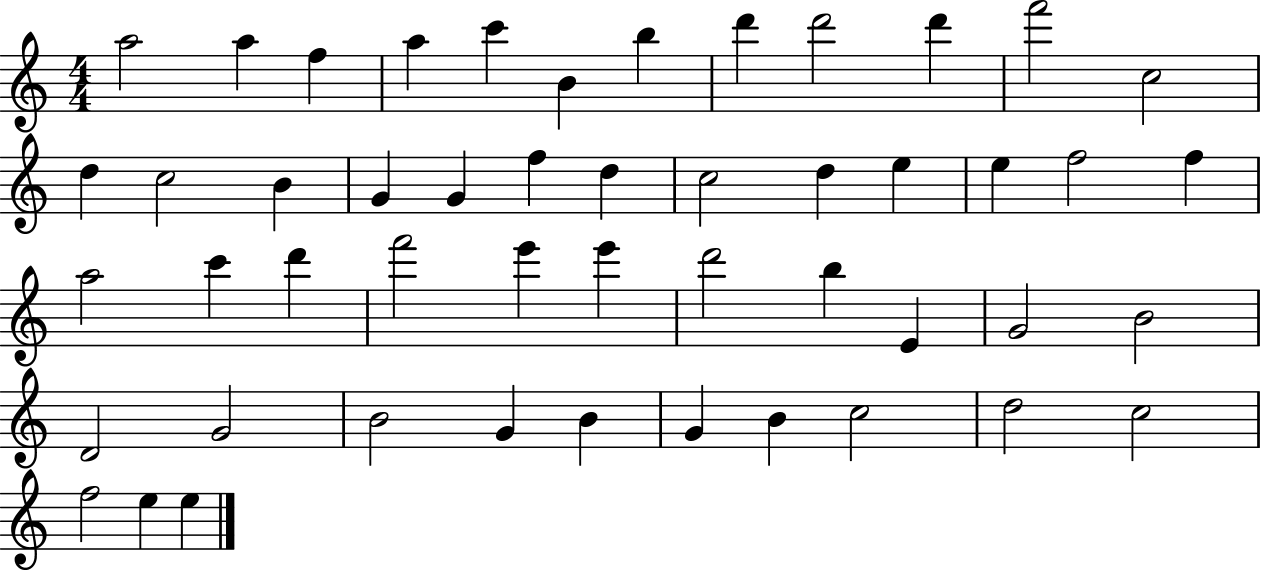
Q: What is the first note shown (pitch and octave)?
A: A5